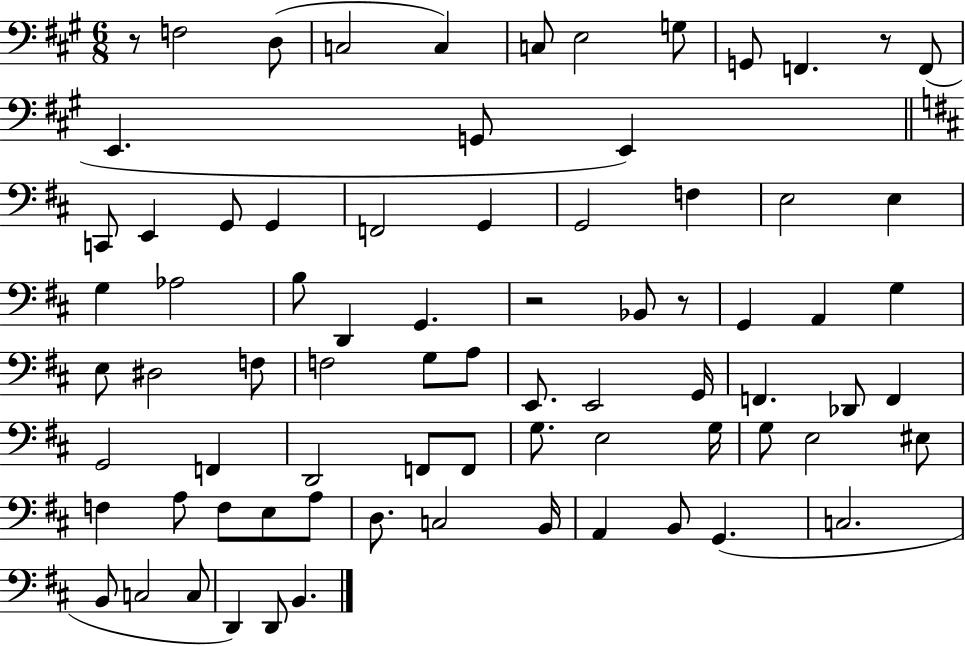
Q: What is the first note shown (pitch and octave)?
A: F3